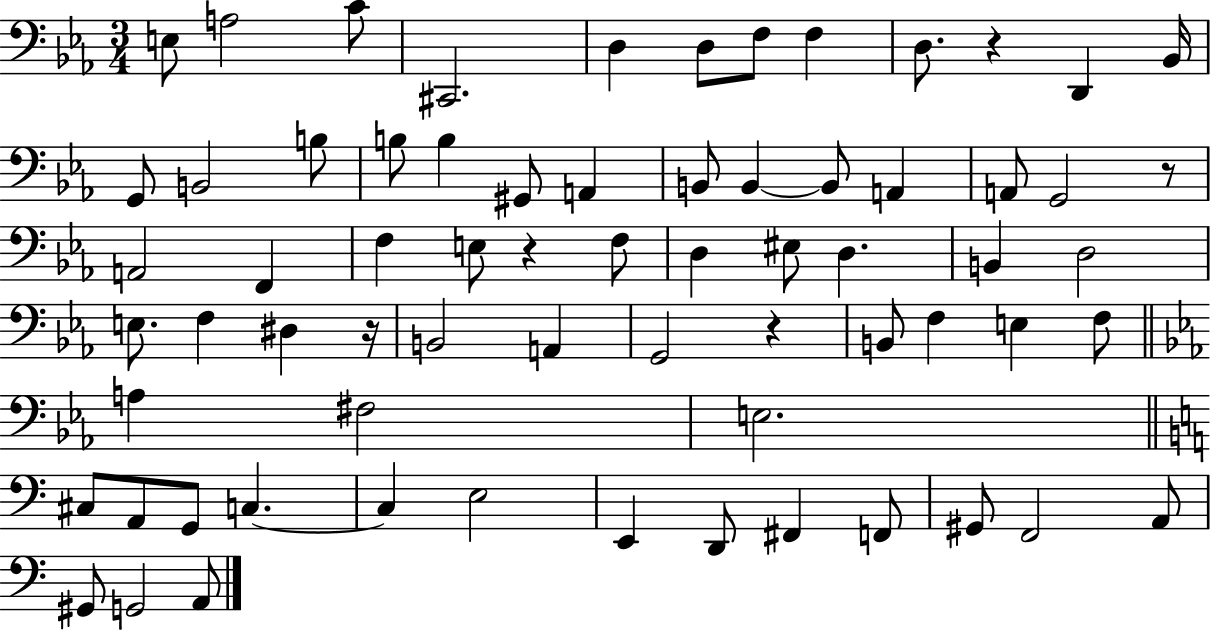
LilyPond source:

{
  \clef bass
  \numericTimeSignature
  \time 3/4
  \key ees \major
  e8 a2 c'8 | cis,2. | d4 d8 f8 f4 | d8. r4 d,4 bes,16 | \break g,8 b,2 b8 | b8 b4 gis,8 a,4 | b,8 b,4~ b,8 a,4 | a,8 g,2 r8 | \break a,2 f,4 | f4 e8 r4 f8 | d4 eis8 d4. | b,4 d2 | \break e8. f4 dis4 r16 | b,2 a,4 | g,2 r4 | b,8 f4 e4 f8 | \break \bar "||" \break \key c \minor a4 fis2 | e2. | \bar "||" \break \key a \minor cis8 a,8 g,8 c4.~ | c4 e2 | e,4 d,8 fis,4 f,8 | gis,8 f,2 a,8 | \break gis,8 g,2 a,8 | \bar "|."
}